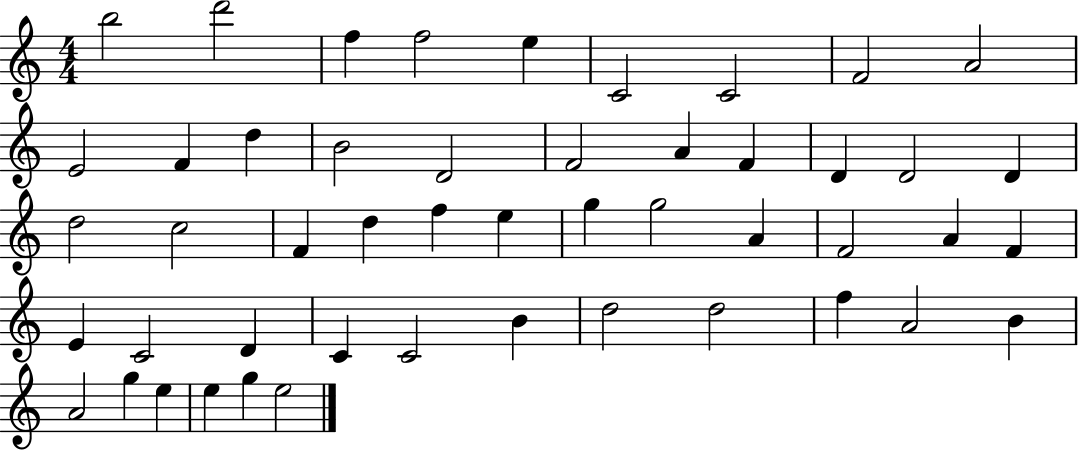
B5/h D6/h F5/q F5/h E5/q C4/h C4/h F4/h A4/h E4/h F4/q D5/q B4/h D4/h F4/h A4/q F4/q D4/q D4/h D4/q D5/h C5/h F4/q D5/q F5/q E5/q G5/q G5/h A4/q F4/h A4/q F4/q E4/q C4/h D4/q C4/q C4/h B4/q D5/h D5/h F5/q A4/h B4/q A4/h G5/q E5/q E5/q G5/q E5/h